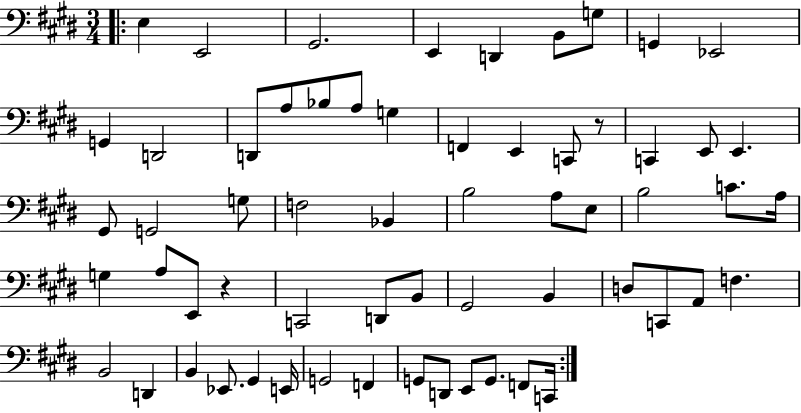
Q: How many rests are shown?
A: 2